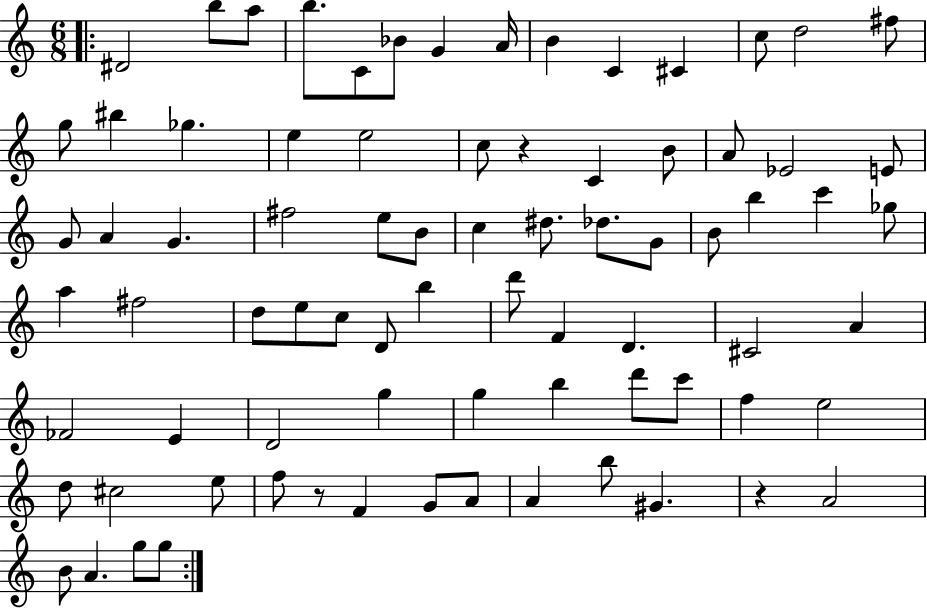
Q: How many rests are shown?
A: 3